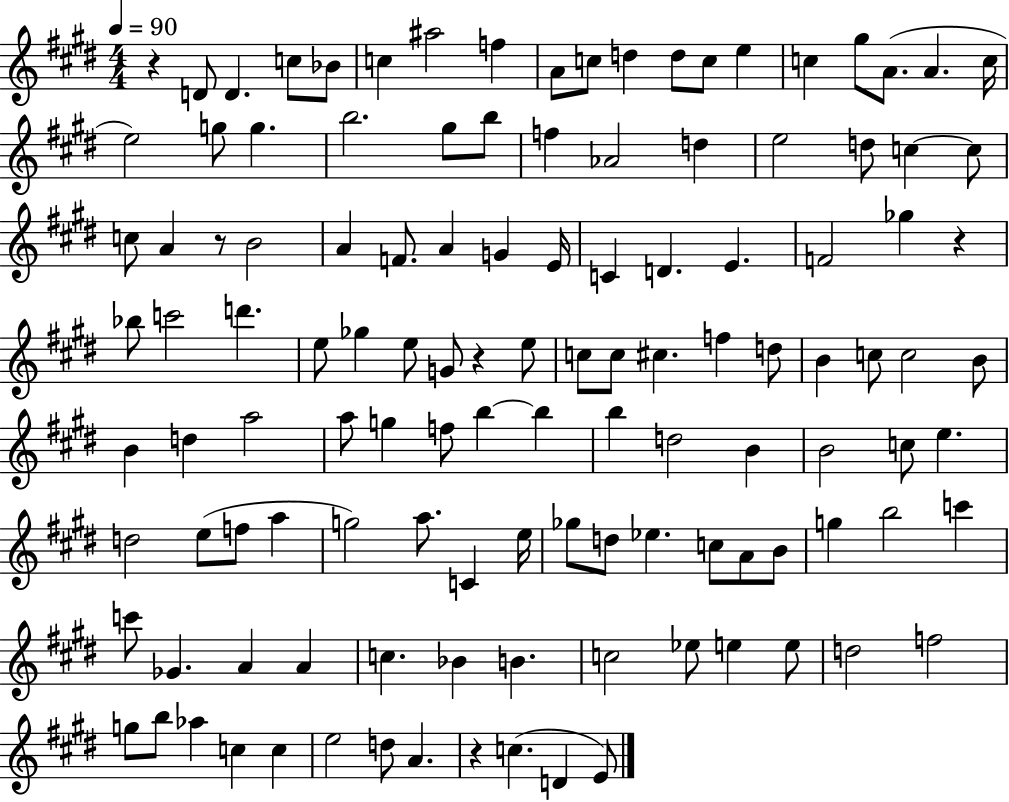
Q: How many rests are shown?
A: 5